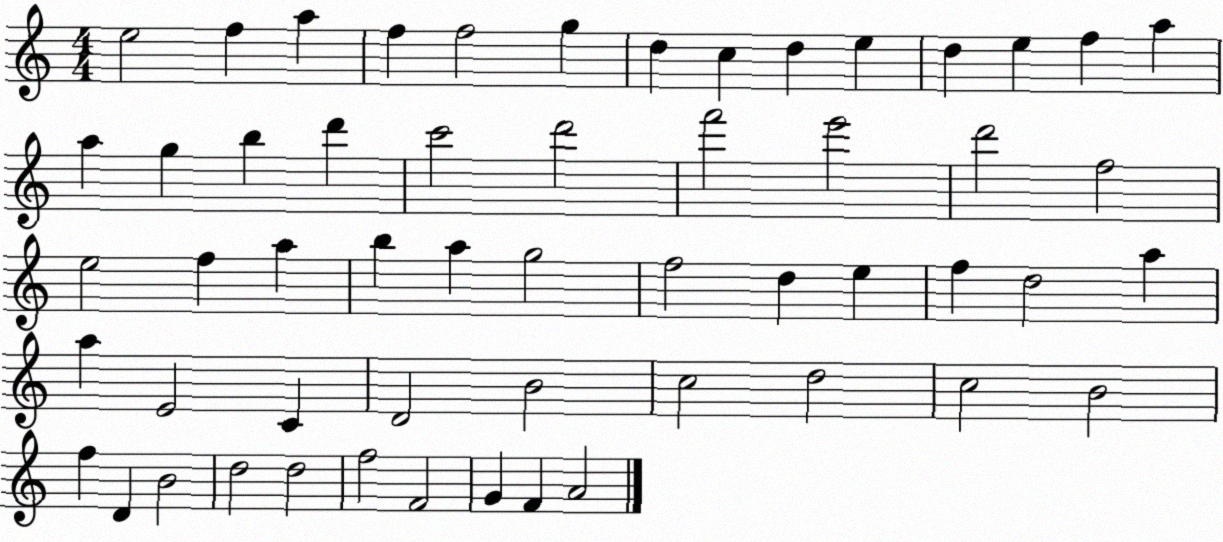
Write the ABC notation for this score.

X:1
T:
M:4/4
L:1/8
K:C
e4 f2 a2 | f2 f4 g2 | d2 c2 d2 e2 | d2 e2 f2 a2 |
a2 g2 b2 d'2 | c'4 d'4 | f'4 e'4 | d'4 f4 |
e4 f2 a2 | b2 a2 g4 | f4 d2 e2 | f2 d4 a2 |
a2 E4 C2 | D4 B4 | c4 d4 | c4 B4 |
f2 D2 B4 | d4 d4 | f4 F4 | G2 F2 A4 |]